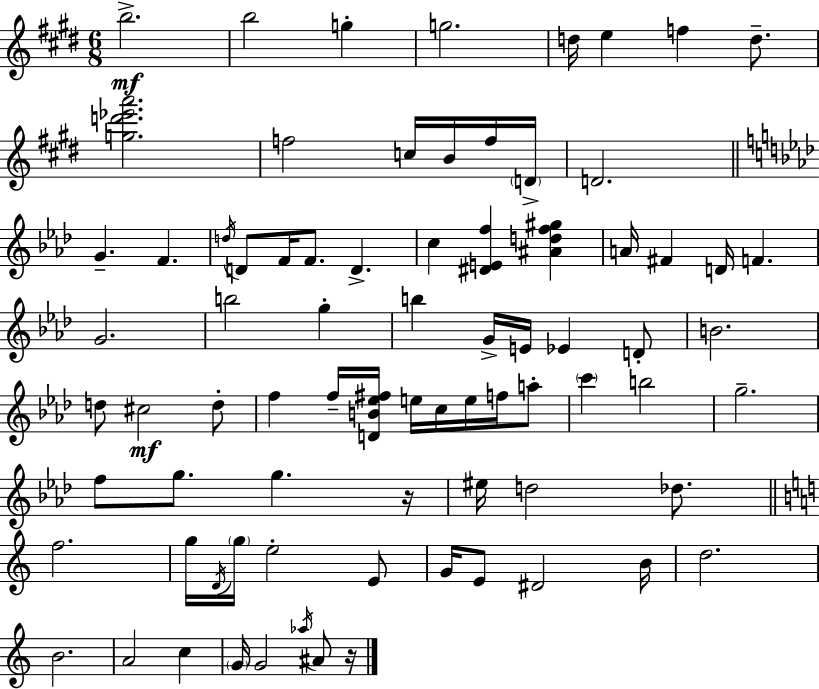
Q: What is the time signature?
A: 6/8